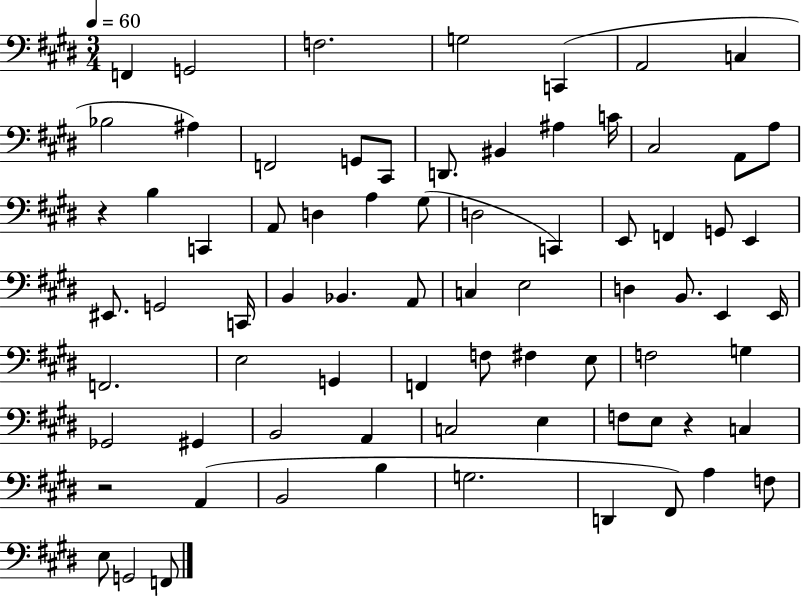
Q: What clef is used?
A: bass